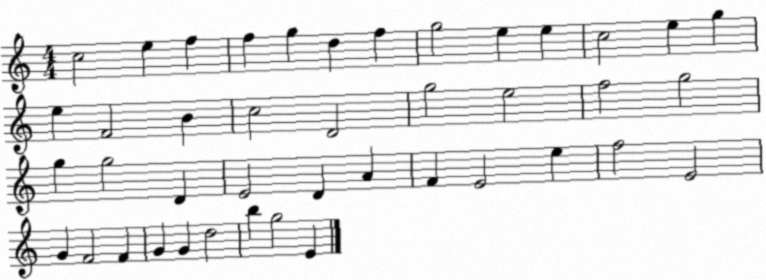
X:1
T:
M:4/4
L:1/8
K:C
c4 e2 f2 | f2 g2 d2 f2 | g4 e2 e2 | c4 e2 g2 |
e2 F4 B2 | c4 D4 | g4 e4 | f4 g4 |
g2 g4 D2 | E4 D2 A2 | F2 E4 e2 | f4 E4 |
G2 F4 F2 | G2 G2 d4 | b2 g4 E2 |]